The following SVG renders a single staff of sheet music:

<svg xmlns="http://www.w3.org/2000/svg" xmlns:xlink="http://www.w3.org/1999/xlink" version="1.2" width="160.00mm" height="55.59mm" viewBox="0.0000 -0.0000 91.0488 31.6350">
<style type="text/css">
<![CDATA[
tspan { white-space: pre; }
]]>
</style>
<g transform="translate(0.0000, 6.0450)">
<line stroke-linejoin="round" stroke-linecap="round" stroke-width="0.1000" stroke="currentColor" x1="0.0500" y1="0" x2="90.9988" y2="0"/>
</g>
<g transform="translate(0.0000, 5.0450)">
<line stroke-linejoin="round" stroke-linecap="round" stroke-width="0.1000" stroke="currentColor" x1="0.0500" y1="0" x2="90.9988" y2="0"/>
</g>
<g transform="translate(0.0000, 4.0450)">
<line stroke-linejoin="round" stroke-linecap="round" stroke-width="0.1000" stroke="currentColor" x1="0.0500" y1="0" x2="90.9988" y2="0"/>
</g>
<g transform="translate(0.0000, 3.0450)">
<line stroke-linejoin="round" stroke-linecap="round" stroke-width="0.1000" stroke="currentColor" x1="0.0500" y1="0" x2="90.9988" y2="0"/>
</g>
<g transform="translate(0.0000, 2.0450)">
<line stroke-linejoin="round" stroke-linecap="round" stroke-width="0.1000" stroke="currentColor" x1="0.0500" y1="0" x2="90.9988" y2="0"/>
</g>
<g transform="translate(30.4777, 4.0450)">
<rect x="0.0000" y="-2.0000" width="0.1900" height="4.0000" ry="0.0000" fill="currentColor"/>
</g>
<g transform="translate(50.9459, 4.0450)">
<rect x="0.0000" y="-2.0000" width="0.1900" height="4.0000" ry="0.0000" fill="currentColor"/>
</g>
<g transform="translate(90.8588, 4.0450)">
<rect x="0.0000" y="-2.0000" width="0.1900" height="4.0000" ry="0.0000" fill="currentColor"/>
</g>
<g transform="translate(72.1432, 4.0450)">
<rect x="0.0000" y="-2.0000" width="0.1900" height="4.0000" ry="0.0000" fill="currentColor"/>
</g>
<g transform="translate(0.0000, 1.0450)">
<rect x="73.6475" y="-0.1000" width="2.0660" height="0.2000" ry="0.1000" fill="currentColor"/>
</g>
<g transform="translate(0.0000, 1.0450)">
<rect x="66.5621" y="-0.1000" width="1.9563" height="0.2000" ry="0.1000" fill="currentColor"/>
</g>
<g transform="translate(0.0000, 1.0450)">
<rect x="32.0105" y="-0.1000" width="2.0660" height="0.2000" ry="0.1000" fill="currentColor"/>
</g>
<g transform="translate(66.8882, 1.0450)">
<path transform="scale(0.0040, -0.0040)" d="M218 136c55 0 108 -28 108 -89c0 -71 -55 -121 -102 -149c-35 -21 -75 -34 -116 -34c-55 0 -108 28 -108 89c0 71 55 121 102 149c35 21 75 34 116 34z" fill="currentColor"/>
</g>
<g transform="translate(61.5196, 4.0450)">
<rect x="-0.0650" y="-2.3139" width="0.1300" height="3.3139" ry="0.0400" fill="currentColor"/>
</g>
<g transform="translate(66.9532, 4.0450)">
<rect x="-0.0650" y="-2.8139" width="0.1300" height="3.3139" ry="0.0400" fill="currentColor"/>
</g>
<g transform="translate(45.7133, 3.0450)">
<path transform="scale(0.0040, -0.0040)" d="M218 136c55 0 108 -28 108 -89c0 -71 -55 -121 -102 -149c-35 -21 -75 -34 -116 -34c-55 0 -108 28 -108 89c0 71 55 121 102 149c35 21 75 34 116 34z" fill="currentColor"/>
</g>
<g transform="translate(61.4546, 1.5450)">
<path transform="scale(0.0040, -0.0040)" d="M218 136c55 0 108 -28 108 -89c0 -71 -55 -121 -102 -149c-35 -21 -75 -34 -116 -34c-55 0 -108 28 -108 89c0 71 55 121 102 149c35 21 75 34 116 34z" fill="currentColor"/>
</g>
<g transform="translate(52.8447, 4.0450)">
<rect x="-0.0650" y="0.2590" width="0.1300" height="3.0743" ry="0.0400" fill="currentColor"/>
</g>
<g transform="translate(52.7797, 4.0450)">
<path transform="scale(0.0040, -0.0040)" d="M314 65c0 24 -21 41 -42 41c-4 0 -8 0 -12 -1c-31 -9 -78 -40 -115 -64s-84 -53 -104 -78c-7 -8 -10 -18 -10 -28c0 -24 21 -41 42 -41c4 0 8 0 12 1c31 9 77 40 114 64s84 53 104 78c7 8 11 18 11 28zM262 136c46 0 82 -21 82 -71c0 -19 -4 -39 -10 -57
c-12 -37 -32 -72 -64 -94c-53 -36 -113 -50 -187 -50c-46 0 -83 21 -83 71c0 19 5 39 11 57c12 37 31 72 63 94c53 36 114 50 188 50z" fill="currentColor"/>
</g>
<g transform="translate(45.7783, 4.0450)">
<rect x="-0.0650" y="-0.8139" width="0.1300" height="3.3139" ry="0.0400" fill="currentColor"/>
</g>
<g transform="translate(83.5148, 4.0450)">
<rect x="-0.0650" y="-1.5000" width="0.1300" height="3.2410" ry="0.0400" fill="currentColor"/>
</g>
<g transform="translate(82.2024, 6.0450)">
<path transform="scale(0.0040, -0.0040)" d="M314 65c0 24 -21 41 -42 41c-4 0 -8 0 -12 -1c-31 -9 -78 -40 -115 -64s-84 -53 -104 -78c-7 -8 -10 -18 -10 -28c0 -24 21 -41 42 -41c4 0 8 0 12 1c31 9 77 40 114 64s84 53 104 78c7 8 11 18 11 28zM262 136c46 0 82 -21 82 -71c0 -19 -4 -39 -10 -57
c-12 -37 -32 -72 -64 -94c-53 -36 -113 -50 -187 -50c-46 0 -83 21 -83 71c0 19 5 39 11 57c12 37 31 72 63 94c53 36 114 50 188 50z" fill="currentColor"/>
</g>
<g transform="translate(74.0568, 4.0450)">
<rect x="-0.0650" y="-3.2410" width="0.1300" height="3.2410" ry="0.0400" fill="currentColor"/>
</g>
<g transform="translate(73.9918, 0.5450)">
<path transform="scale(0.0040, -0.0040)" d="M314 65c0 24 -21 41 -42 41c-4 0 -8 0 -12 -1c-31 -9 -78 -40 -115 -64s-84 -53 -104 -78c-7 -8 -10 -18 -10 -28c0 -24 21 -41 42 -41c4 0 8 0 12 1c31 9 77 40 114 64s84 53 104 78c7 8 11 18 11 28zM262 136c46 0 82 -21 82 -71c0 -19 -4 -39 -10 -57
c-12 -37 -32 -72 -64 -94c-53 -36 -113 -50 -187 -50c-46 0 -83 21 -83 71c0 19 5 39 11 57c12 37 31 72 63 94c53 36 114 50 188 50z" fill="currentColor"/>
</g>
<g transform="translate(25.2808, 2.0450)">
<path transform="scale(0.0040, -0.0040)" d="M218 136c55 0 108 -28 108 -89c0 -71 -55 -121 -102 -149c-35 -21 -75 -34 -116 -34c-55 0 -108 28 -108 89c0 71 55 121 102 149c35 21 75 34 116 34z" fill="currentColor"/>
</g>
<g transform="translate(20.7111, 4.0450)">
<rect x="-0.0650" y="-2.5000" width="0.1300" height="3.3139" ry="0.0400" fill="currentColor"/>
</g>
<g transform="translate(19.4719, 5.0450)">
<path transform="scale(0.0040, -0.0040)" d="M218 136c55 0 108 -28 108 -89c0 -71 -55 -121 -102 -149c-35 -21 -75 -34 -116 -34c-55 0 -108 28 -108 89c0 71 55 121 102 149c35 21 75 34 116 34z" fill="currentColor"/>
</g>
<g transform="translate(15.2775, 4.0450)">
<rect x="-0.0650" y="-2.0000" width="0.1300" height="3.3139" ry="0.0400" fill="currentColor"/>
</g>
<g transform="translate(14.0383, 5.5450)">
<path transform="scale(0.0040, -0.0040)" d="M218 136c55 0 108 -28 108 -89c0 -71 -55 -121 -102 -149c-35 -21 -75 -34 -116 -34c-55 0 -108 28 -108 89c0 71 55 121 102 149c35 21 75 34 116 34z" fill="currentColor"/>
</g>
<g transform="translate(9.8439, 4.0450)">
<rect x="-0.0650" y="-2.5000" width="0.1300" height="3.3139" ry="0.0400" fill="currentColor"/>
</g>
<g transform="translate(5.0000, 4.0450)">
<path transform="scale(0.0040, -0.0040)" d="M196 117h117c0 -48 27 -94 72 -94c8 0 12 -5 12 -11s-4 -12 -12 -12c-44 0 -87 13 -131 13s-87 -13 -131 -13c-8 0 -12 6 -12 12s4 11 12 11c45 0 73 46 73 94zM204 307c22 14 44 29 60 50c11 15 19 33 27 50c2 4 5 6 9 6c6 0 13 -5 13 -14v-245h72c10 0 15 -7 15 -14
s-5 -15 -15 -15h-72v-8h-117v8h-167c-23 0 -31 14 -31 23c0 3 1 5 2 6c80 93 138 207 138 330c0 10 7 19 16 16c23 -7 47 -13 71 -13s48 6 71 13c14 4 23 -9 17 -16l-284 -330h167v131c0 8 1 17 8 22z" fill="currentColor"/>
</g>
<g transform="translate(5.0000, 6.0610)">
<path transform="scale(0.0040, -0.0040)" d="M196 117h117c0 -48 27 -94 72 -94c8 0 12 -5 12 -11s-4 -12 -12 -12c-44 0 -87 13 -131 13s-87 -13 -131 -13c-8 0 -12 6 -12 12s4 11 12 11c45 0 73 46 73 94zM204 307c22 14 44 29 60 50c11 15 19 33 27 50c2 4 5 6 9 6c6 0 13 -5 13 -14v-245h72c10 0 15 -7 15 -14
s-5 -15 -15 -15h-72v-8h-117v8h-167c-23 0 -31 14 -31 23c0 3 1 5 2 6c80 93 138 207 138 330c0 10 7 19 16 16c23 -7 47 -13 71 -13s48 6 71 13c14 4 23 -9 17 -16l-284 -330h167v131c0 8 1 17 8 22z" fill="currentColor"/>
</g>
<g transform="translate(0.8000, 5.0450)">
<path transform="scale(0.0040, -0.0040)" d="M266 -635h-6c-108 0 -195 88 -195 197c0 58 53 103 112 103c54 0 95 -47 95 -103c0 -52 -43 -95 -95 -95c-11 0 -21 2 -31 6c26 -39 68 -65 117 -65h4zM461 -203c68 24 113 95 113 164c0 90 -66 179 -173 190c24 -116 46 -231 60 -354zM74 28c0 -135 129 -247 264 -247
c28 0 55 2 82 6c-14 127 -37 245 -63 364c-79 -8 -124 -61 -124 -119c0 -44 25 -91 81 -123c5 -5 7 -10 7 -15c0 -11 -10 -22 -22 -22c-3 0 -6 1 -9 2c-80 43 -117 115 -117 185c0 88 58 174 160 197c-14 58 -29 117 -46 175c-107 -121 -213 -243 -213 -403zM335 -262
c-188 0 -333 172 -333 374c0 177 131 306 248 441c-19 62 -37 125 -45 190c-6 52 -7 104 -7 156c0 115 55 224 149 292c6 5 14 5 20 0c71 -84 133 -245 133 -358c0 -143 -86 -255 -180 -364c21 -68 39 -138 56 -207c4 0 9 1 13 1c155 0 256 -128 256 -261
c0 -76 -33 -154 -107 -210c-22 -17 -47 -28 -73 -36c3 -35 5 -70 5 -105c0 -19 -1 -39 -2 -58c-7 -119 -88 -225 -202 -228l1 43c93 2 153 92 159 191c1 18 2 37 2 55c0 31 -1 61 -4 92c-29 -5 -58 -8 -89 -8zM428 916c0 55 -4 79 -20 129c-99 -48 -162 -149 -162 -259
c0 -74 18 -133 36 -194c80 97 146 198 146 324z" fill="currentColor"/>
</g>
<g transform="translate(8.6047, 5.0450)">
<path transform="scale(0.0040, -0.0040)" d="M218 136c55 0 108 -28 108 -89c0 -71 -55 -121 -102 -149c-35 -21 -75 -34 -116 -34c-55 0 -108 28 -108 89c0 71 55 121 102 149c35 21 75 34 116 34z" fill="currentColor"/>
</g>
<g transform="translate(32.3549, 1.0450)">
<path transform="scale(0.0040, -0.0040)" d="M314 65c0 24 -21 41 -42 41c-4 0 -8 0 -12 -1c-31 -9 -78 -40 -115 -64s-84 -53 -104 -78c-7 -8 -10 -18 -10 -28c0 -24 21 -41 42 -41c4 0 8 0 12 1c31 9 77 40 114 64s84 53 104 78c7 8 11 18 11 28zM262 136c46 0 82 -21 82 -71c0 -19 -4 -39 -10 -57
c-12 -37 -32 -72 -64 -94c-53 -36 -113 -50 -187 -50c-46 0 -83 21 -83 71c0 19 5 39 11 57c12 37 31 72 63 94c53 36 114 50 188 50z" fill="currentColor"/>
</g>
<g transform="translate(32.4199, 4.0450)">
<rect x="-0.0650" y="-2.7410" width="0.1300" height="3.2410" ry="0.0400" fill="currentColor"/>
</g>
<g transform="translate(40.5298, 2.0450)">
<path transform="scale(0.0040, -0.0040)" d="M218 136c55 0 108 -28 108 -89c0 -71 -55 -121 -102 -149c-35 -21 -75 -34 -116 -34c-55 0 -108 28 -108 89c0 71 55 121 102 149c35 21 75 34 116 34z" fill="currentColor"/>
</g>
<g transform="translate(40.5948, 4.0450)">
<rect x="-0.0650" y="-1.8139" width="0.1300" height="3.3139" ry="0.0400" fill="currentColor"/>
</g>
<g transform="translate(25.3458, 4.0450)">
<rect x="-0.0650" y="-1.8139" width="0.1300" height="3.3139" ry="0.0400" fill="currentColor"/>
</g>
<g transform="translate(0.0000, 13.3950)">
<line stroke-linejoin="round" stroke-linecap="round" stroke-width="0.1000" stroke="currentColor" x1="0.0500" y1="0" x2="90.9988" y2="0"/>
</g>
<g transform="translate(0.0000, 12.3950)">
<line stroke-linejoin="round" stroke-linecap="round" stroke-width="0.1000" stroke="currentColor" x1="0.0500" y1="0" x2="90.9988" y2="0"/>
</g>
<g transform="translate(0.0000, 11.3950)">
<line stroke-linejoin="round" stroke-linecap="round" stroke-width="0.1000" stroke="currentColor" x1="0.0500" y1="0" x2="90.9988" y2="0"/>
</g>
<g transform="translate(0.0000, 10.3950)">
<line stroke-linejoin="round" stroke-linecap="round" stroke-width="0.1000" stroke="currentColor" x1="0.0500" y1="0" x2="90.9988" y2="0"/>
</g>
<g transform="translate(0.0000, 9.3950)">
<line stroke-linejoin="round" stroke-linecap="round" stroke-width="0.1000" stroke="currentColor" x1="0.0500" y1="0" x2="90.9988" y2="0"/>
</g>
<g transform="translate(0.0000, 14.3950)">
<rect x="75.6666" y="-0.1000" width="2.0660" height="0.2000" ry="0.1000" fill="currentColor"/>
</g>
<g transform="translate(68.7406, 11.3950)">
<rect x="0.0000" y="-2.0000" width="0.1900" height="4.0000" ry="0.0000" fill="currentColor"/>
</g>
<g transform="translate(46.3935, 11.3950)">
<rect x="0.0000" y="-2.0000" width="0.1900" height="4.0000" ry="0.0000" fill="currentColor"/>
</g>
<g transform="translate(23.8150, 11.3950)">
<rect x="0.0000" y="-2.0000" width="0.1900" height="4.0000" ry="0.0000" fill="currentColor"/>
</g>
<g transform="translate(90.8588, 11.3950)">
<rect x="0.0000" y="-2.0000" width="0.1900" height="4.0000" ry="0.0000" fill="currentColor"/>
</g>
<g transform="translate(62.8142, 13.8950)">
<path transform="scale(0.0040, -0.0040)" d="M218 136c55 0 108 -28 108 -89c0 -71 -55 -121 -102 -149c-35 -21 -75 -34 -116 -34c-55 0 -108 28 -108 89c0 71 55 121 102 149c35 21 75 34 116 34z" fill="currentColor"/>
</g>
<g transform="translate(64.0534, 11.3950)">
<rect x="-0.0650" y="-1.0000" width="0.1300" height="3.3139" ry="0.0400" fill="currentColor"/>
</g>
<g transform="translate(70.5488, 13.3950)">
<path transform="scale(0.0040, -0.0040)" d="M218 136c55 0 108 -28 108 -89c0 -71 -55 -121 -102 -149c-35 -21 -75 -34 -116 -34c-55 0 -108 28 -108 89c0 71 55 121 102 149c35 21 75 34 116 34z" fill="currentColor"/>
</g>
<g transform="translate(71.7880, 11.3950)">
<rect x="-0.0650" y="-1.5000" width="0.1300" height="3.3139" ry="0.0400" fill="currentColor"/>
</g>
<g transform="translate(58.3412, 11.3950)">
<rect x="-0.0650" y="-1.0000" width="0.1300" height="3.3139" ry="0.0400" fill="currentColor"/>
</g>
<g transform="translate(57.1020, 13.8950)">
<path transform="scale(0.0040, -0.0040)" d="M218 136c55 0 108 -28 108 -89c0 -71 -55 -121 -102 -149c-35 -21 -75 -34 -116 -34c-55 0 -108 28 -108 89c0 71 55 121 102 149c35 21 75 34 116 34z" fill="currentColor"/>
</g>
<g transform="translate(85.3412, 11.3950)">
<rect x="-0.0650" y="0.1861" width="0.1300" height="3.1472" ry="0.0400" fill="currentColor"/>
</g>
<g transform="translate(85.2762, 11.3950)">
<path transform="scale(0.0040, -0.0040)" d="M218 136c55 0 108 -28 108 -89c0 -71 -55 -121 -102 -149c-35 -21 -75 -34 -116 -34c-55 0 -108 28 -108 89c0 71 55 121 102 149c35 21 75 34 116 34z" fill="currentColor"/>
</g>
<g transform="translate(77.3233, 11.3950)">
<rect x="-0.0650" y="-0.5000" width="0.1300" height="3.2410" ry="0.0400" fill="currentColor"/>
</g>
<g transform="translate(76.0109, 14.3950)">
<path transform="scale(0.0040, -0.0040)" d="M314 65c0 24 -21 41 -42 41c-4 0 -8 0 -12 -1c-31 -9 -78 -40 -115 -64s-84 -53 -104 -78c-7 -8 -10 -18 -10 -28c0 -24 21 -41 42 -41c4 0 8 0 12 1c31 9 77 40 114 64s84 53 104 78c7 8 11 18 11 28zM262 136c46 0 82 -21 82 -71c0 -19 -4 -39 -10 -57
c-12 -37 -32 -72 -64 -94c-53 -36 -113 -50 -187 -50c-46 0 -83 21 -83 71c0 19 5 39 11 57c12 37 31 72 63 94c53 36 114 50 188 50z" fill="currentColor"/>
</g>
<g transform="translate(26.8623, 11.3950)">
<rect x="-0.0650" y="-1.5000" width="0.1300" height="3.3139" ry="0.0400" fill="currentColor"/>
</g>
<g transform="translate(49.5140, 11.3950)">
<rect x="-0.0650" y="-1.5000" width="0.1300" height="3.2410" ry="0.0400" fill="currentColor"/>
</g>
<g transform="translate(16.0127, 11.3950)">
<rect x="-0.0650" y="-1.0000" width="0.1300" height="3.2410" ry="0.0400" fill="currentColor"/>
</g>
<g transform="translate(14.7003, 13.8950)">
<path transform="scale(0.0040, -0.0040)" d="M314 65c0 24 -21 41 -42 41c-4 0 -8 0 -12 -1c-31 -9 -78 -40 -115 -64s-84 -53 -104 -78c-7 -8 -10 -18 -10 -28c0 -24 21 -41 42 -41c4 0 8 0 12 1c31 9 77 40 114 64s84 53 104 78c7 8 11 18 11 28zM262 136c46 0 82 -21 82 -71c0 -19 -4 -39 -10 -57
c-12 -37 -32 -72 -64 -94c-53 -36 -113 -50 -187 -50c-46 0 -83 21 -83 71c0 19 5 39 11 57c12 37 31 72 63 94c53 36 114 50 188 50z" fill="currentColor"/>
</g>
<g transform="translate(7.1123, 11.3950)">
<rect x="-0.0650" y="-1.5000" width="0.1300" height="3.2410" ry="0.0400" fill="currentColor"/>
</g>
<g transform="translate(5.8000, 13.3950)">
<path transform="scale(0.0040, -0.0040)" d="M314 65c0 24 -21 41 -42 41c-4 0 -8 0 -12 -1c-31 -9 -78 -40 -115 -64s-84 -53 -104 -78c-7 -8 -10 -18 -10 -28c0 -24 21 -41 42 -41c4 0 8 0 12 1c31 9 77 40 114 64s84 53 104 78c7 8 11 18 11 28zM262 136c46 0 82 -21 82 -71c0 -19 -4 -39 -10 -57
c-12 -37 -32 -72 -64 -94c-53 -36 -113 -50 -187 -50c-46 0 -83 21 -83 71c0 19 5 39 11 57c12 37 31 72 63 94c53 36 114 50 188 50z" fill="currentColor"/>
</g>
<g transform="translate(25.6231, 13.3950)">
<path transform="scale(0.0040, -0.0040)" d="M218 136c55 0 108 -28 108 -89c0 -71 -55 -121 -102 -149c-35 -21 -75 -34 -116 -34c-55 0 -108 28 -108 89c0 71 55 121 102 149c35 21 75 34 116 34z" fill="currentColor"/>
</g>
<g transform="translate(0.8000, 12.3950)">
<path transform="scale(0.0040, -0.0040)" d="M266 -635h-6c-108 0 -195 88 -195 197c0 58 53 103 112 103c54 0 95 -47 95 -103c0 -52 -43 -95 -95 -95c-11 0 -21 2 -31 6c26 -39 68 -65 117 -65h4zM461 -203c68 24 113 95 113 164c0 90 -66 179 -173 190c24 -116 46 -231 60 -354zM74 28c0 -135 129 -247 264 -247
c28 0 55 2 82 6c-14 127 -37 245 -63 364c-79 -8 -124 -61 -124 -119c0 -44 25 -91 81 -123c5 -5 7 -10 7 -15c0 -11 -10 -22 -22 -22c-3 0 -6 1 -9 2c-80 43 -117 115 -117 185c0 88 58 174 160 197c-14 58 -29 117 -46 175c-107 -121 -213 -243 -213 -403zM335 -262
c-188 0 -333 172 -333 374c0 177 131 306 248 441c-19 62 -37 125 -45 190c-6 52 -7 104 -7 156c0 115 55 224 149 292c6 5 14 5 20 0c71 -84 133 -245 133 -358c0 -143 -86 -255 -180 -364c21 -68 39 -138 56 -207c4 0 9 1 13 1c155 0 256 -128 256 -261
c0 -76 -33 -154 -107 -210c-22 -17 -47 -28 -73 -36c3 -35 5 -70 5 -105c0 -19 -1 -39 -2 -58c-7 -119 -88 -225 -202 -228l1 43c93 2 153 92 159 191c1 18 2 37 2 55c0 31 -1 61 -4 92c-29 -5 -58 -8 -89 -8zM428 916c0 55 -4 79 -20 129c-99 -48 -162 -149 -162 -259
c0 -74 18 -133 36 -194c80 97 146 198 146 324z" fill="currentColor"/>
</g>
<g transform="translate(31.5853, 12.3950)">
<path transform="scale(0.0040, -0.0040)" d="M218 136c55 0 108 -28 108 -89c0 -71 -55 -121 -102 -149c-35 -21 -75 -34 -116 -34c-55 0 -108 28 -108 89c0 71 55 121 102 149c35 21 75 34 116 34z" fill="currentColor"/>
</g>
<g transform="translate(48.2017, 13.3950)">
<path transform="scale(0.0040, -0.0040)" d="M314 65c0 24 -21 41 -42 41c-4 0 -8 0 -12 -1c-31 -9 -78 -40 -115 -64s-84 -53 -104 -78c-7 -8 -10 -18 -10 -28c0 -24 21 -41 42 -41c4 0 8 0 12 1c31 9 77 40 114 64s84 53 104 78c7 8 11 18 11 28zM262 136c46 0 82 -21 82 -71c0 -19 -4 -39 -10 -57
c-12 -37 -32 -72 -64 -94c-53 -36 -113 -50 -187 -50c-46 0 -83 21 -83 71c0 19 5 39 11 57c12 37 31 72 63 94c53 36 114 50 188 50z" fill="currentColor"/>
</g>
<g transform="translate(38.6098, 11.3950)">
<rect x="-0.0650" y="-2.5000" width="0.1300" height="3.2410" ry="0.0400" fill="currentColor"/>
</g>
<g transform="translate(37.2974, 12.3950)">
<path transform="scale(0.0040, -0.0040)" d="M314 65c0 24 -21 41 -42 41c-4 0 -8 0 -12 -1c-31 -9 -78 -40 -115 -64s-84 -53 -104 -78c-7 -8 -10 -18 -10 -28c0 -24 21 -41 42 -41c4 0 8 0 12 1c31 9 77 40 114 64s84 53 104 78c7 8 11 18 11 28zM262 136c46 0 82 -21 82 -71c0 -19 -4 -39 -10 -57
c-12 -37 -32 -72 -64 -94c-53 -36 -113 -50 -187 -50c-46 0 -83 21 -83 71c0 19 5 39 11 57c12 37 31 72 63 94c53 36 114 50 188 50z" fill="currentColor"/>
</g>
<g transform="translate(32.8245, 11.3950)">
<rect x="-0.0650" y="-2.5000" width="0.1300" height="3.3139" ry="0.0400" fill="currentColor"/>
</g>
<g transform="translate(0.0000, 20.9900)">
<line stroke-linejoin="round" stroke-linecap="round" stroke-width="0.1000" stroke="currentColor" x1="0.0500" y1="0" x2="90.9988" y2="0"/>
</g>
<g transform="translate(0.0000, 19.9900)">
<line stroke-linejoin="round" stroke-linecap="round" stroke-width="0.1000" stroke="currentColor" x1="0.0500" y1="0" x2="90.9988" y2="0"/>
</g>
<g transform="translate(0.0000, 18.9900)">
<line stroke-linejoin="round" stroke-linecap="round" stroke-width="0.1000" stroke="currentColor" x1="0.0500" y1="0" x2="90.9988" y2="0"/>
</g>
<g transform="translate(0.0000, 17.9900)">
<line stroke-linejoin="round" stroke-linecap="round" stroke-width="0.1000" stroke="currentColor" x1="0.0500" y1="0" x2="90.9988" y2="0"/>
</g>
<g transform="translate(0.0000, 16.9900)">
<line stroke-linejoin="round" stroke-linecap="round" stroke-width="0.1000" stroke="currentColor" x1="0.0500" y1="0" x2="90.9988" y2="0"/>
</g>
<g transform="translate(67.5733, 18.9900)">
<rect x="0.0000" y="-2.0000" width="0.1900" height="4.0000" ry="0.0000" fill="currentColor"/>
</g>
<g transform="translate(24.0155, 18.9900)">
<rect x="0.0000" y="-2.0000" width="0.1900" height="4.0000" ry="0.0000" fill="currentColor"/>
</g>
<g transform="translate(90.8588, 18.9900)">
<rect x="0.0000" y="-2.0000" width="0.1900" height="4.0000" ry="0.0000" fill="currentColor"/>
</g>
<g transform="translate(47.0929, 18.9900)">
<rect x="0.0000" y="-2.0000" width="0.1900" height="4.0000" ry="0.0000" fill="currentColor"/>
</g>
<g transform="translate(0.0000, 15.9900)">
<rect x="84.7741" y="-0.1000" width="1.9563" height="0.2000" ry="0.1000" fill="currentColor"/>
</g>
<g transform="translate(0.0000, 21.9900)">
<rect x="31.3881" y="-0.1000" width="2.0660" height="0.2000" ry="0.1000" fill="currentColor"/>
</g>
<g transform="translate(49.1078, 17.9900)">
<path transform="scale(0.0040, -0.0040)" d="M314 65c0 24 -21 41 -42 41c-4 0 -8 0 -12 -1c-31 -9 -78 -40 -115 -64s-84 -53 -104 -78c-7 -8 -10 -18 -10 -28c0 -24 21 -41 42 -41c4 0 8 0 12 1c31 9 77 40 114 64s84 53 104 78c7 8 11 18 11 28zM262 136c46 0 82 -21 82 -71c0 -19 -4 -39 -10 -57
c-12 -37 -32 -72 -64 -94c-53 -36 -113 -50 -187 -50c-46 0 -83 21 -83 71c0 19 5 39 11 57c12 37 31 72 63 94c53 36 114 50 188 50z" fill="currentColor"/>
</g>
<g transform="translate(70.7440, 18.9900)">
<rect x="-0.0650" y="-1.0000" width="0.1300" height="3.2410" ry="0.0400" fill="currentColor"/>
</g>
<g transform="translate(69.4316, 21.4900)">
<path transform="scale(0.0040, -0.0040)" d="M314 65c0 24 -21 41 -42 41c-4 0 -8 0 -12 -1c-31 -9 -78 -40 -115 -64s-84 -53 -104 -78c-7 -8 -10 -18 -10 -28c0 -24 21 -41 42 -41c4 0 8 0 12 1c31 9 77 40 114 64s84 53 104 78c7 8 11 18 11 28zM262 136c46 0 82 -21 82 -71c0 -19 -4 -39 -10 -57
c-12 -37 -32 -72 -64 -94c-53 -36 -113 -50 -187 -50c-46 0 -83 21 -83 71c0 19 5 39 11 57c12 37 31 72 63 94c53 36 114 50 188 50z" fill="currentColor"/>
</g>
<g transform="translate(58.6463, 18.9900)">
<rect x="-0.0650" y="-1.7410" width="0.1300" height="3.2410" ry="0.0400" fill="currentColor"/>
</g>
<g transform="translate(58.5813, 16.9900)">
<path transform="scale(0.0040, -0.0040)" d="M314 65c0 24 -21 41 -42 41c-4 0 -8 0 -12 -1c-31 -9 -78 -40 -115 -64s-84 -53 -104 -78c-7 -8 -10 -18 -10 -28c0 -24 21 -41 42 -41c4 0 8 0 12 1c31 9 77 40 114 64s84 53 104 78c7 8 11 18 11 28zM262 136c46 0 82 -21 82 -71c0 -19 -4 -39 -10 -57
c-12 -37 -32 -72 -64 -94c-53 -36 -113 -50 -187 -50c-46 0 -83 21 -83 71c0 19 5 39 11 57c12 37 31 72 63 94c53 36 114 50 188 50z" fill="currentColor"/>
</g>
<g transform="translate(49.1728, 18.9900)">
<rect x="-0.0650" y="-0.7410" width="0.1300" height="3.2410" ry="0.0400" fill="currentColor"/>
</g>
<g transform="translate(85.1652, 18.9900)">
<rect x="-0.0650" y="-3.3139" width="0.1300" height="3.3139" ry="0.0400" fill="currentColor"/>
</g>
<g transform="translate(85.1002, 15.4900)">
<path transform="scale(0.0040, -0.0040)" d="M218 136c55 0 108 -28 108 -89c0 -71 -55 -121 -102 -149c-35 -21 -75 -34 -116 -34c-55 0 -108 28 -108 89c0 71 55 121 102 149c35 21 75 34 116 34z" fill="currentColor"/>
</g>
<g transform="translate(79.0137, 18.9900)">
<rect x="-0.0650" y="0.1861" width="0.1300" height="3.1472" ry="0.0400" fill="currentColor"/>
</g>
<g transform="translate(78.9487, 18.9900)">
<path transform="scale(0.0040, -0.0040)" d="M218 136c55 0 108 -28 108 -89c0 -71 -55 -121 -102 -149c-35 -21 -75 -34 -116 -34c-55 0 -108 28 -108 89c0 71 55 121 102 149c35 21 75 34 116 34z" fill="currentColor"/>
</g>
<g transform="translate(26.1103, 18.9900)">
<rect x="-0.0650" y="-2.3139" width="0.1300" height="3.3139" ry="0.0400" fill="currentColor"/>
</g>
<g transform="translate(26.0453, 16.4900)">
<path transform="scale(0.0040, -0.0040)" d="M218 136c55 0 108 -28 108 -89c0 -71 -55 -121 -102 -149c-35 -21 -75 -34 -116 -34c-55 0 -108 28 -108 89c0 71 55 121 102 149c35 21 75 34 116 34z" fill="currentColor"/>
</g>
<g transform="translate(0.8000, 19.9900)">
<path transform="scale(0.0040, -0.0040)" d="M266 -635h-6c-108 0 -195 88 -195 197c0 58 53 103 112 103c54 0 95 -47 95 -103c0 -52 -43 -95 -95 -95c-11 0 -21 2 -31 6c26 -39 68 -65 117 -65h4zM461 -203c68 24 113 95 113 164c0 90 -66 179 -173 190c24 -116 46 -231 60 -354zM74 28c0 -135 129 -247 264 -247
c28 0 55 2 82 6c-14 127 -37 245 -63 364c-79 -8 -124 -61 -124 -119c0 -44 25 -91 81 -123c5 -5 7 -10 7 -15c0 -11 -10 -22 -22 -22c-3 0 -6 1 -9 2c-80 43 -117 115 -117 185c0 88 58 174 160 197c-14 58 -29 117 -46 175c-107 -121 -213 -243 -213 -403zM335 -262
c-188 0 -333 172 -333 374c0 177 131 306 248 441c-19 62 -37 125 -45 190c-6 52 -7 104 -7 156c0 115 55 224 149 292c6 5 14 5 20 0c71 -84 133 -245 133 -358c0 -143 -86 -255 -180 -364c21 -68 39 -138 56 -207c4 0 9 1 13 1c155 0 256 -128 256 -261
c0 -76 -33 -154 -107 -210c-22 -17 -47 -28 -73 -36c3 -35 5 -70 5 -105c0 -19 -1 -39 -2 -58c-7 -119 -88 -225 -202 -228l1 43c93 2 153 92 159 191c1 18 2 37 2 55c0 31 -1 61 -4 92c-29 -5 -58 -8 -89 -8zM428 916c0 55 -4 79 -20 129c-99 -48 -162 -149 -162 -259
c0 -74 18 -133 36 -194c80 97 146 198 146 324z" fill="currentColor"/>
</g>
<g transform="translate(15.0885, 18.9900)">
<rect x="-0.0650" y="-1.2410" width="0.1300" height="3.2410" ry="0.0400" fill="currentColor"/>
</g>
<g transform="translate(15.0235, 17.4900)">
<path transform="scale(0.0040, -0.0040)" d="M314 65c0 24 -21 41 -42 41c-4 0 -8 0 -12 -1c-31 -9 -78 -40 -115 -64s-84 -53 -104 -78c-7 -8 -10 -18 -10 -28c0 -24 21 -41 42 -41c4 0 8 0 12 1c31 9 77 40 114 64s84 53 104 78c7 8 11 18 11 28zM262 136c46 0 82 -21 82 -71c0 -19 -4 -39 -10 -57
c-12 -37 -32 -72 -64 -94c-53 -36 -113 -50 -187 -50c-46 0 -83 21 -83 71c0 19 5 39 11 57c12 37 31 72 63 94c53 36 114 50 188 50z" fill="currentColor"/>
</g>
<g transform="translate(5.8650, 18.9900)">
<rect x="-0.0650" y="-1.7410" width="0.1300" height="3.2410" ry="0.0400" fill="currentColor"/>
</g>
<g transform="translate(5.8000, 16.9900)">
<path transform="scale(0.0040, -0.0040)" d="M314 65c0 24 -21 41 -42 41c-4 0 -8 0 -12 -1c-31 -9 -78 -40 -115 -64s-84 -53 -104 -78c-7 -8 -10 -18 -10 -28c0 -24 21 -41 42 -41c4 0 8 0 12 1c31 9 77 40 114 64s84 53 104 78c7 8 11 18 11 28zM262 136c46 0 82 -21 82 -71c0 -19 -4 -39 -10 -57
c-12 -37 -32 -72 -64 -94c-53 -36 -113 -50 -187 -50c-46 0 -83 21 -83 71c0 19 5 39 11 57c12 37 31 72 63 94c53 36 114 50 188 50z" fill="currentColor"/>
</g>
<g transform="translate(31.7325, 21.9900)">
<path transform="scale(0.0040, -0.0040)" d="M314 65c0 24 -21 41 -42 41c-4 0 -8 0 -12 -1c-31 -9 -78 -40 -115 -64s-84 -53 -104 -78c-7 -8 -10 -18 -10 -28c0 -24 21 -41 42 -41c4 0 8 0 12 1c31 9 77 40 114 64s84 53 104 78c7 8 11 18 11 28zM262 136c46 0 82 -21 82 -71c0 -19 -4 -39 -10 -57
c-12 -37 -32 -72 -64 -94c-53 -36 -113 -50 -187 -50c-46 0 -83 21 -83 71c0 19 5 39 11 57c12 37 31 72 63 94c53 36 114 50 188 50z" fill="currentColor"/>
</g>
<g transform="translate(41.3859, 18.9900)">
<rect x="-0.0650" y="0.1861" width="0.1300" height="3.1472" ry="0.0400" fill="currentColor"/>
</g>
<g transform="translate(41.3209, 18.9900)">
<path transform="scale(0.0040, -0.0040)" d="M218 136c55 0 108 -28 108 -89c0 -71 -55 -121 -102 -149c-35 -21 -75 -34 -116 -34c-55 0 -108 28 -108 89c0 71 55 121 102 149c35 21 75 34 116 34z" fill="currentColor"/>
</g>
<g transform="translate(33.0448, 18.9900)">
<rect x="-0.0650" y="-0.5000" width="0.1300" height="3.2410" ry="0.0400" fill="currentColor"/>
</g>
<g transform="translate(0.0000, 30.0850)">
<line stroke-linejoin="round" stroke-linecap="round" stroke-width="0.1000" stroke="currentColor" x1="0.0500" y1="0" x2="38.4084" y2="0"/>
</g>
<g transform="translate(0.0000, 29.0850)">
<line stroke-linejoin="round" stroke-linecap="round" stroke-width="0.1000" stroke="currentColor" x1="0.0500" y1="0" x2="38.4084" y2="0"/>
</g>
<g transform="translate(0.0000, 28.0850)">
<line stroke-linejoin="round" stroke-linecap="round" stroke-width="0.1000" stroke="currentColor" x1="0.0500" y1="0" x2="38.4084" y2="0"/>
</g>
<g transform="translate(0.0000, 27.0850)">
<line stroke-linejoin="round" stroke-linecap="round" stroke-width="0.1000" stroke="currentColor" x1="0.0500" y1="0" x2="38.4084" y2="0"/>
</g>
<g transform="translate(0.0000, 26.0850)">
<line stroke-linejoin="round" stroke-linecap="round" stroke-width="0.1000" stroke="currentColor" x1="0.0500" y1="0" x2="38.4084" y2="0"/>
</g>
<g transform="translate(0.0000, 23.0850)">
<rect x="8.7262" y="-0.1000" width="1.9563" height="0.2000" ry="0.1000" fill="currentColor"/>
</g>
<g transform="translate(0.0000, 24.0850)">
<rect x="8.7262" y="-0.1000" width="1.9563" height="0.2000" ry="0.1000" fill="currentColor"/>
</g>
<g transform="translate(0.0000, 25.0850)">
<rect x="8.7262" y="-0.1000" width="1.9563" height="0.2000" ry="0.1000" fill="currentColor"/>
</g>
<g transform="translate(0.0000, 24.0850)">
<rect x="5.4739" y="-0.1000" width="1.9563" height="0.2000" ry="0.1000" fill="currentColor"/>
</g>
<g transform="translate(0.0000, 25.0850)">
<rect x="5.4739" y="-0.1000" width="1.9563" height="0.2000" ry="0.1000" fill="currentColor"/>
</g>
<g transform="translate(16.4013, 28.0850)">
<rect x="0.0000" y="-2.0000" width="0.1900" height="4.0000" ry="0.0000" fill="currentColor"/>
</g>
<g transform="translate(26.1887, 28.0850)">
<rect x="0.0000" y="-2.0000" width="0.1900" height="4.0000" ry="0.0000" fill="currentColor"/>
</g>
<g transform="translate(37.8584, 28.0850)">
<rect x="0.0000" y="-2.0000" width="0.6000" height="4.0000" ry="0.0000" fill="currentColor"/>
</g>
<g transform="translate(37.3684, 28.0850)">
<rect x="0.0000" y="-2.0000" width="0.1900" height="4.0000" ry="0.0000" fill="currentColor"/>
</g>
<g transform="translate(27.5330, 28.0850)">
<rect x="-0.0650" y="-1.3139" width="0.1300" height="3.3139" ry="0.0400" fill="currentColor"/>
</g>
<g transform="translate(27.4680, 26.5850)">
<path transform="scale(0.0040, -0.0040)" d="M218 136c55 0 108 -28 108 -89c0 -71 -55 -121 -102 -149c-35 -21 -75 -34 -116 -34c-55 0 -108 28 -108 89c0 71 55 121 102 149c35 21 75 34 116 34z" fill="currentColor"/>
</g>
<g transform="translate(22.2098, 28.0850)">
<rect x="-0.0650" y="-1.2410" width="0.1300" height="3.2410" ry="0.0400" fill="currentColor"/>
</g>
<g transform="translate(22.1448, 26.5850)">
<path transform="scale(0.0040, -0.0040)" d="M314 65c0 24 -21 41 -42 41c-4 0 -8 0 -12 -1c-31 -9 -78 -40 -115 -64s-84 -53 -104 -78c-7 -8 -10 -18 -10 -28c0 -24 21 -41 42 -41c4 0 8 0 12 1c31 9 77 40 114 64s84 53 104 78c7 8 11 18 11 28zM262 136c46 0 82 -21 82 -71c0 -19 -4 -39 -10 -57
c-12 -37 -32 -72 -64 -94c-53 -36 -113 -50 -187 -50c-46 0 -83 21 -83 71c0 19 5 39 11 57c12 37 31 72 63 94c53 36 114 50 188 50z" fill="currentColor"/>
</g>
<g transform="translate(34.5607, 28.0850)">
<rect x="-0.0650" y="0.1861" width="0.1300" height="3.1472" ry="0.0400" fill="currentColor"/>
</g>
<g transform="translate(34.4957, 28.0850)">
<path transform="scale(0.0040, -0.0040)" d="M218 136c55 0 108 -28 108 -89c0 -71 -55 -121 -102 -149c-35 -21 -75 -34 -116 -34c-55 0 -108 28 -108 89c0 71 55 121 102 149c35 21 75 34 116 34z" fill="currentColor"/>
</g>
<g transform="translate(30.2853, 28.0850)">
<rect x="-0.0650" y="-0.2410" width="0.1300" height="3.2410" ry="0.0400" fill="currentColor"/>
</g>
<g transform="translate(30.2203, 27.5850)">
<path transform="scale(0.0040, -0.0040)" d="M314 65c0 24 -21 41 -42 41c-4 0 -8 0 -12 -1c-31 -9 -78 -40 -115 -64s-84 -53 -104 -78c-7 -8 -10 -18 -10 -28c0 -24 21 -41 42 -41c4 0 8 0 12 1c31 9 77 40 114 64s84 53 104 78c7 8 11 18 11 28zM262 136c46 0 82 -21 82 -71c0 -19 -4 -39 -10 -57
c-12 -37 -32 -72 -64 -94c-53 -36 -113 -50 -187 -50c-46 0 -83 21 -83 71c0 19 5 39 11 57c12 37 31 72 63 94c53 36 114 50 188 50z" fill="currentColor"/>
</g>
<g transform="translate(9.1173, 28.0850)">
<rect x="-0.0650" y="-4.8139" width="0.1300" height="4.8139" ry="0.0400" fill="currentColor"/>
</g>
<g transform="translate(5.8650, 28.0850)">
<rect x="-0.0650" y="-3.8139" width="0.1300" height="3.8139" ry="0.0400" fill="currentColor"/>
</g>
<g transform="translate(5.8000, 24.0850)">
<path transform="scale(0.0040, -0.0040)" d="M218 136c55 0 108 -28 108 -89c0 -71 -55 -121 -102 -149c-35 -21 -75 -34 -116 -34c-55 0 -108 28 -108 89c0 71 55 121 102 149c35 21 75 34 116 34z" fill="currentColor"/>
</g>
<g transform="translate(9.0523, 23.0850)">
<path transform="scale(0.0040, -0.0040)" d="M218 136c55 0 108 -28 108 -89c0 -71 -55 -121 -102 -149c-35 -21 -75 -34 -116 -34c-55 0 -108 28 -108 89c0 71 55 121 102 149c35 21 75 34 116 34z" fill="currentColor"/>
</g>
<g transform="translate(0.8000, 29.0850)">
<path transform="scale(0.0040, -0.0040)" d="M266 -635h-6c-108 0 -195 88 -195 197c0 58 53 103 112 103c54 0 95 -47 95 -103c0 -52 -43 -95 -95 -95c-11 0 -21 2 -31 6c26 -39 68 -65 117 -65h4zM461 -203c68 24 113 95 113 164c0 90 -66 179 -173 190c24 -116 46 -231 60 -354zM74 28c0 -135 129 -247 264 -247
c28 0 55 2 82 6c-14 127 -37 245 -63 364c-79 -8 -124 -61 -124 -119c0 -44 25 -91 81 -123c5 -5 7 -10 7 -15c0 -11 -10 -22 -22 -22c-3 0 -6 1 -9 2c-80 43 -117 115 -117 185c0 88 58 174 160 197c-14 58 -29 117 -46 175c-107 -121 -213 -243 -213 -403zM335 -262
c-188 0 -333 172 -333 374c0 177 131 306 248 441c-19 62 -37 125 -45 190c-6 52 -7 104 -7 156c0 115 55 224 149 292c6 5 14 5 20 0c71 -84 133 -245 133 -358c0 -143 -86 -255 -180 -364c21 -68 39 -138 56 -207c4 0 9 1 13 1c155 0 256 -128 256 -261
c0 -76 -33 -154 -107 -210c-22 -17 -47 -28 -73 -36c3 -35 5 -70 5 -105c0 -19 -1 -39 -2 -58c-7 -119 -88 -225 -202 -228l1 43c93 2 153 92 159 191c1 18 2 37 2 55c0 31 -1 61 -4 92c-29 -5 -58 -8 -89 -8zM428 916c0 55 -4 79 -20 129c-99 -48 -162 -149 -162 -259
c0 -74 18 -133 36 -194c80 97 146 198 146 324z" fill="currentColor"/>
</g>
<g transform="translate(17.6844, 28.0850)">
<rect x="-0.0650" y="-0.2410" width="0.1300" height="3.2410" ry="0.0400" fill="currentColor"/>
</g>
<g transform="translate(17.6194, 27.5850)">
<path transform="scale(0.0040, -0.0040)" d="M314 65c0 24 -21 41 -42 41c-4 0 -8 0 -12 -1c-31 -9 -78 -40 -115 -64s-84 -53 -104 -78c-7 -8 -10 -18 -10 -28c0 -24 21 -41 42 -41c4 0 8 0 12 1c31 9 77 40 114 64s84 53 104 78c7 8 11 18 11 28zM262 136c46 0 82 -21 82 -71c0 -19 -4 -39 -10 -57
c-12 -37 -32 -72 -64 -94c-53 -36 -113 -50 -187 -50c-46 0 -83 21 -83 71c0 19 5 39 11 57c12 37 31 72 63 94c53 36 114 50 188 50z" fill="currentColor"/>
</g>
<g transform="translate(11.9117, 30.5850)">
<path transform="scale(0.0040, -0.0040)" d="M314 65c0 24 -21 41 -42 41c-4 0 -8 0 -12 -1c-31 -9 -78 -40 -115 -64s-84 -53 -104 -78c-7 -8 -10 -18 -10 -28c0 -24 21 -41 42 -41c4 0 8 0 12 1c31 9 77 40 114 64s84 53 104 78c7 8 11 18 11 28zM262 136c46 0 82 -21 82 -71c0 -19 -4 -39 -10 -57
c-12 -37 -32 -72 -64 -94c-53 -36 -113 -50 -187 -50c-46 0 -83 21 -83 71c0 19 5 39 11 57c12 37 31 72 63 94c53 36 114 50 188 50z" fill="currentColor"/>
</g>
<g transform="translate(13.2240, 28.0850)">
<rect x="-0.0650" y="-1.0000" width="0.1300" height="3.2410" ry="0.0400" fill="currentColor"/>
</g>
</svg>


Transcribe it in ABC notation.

X:1
T:
M:4/4
L:1/8
K:C
G2 F2 G2 f2 | a4 f2 d2 | B4 g2 a2 | b4 E4 |
E4 D4 | E2 G2 G4 | E4 D2 D2 | E2 C4 B2 |
f4 e4 | g2 C4 B2 | d4 f4 | D4 B2 b2 |
c'2 e'2 D4 | c4 e4 | e2 c4 B2 |]